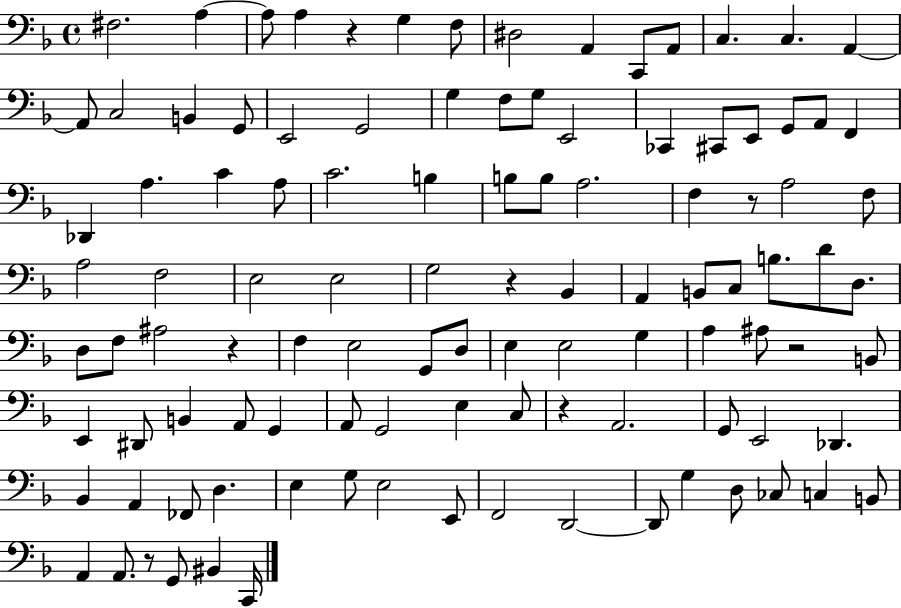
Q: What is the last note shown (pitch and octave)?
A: C2